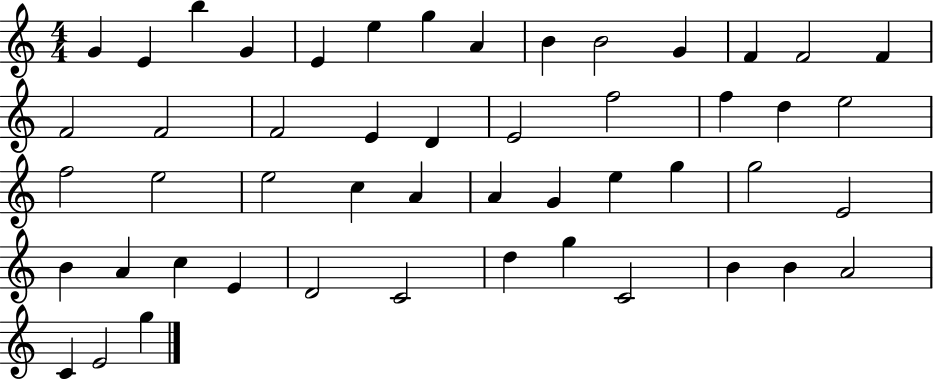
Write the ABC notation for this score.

X:1
T:
M:4/4
L:1/8
K:C
G2 E2 b2 G2 | E2 e2 g2 A2 | B2 B4 G2 | F2 F4 F2 |
F4 F4 | F4 E2 D2 | E4 f4 | f2 d2 e4 |
f4 e4 | e4 c2 A2 | A2 G2 e2 g2 | g4 E4 |
B2 A2 c2 E2 | D4 C4 | d2 g2 C4 | B2 B2 A4 |
C2 E4 g2 |]